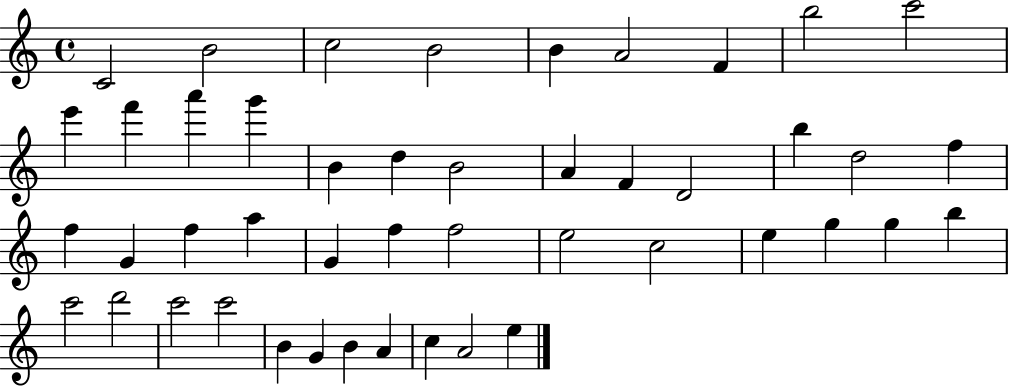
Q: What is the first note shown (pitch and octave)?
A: C4